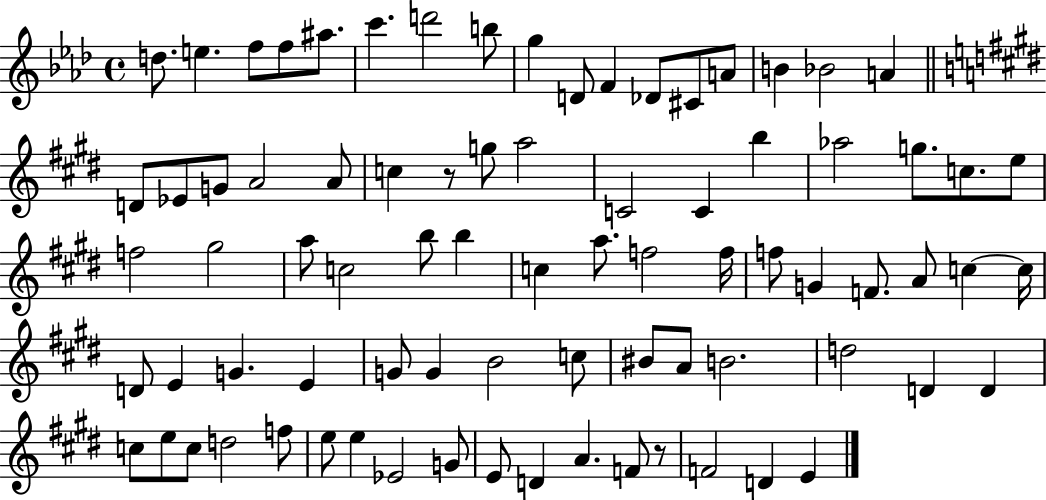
X:1
T:
M:C
L:1/8
K:Ab
=d3/2 =e3 f f ^a3/2 | c'3 =d'4 =b | g2 =D F2 _D ^C =A | =B2 _B4 =A2 ||
K:E
=D _E =G A4 A | =c2 z =g a4 | =C4 =C2 b2 | _a4 =g3/2 =c3/2 e |
=f4 g4 | a =c4 b b2 | =c2 a3/2 =f4 =f/2 | =f =G2 =F3/2 A =c2- =c/2 |
=D E2 =G3 E2 | =G =G2 B4 =c | ^B A =B6 | =d4 =D2 =D2 |
=c e =c =d4 =f | e e2 _E4 =G | E =D2 A3 =F z | =F4 =D2 E2 |]